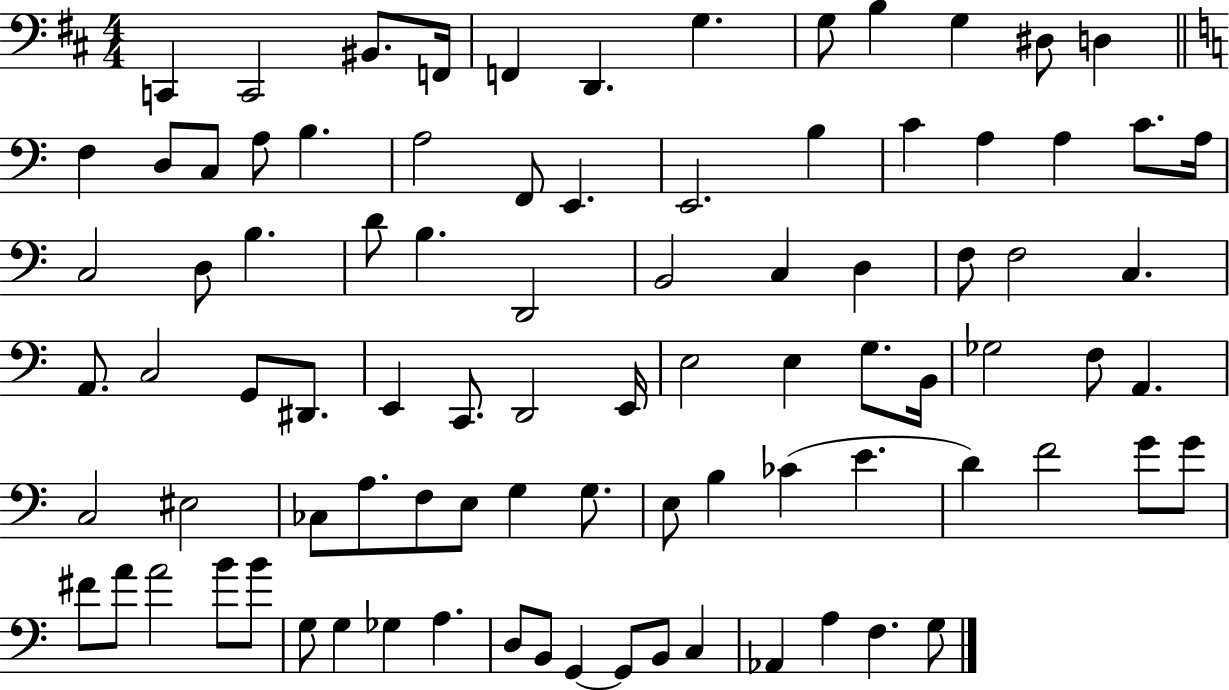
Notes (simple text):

C2/q C2/h B#2/e. F2/s F2/q D2/q. G3/q. G3/e B3/q G3/q D#3/e D3/q F3/q D3/e C3/e A3/e B3/q. A3/h F2/e E2/q. E2/h. B3/q C4/q A3/q A3/q C4/e. A3/s C3/h D3/e B3/q. D4/e B3/q. D2/h B2/h C3/q D3/q F3/e F3/h C3/q. A2/e. C3/h G2/e D#2/e. E2/q C2/e. D2/h E2/s E3/h E3/q G3/e. B2/s Gb3/h F3/e A2/q. C3/h E#3/h Cb3/e A3/e. F3/e E3/e G3/q G3/e. E3/e B3/q Cb4/q E4/q. D4/q F4/h G4/e G4/e F#4/e A4/e A4/h B4/e B4/e G3/e G3/q Gb3/q A3/q. D3/e B2/e G2/q G2/e B2/e C3/q Ab2/q A3/q F3/q. G3/e